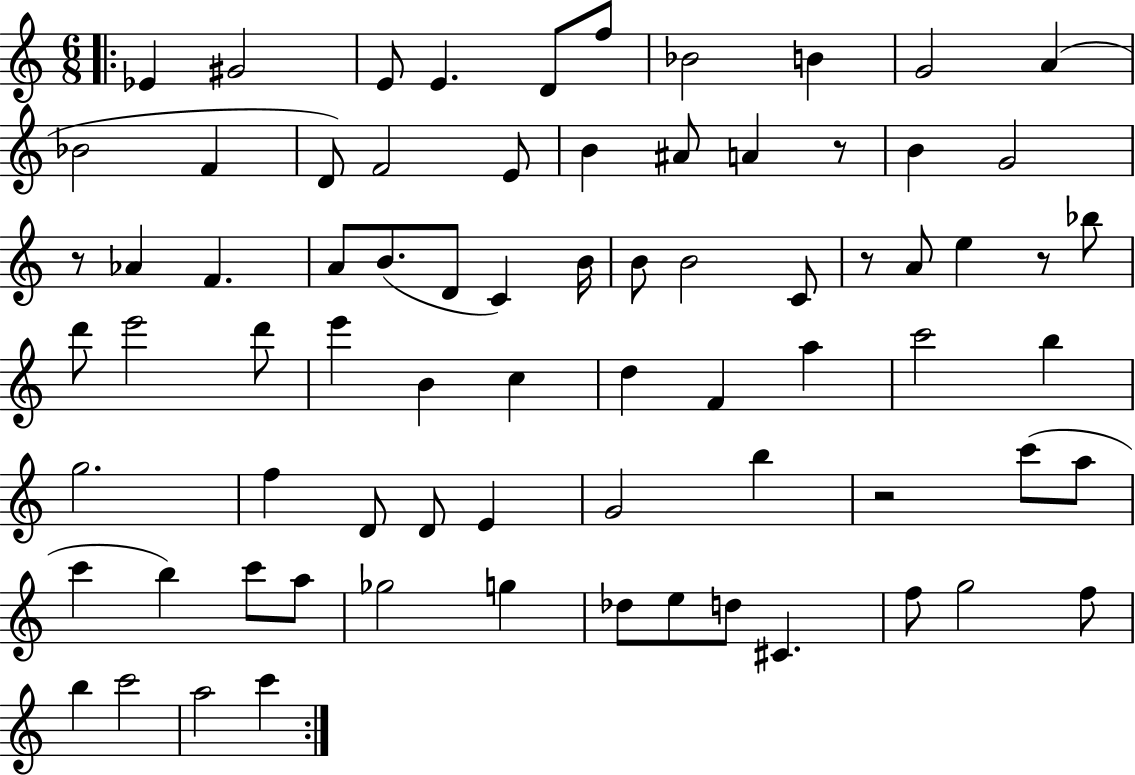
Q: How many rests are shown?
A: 5